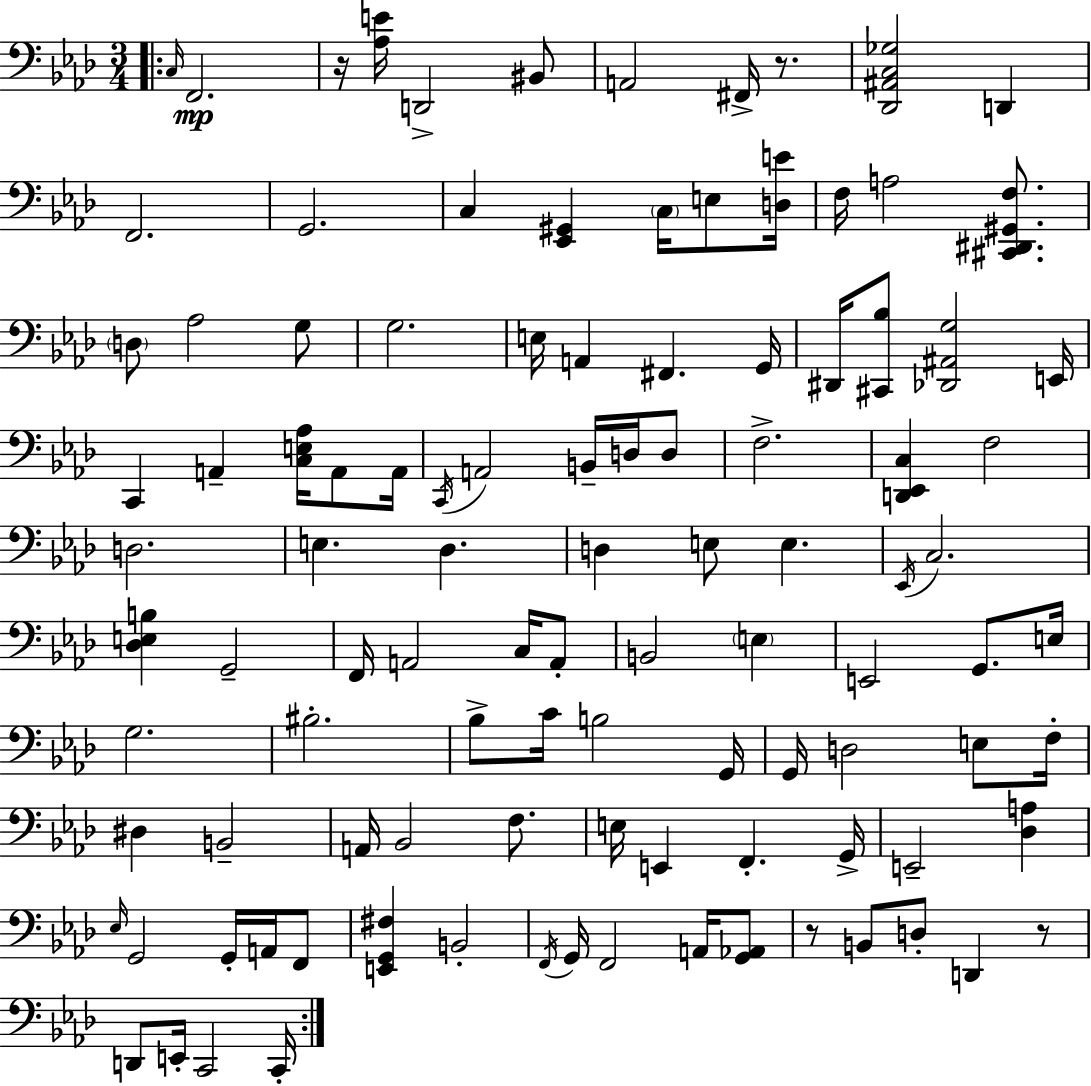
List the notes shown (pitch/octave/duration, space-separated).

{C3/s} F2/h. R/s [Ab3,E4]/s D2/h B#2/e A2/h F#2/s R/e. [Db2,A#2,C3,Gb3]/h D2/q F2/h. G2/h. C3/q [Eb2,G#2]/q C3/s E3/e [D3,E4]/s F3/s A3/h [C#2,D#2,G#2,F3]/e. D3/e Ab3/h G3/e G3/h. E3/s A2/q F#2/q. G2/s D#2/s [C#2,Bb3]/e [Db2,A#2,G3]/h E2/s C2/q A2/q [C3,E3,Ab3]/s A2/e A2/s {C2/s} A2/h B2/s D3/s D3/e F3/h. [D2,Eb2,C3]/q F3/h D3/h. E3/q. Db3/q. D3/q E3/e E3/q. {Eb2/s} C3/h. [Db3,E3,B3]/q G2/h F2/s A2/h C3/s A2/e B2/h E3/q E2/h G2/e. E3/s G3/h. B#3/h. Bb3/e C4/s B3/h G2/s G2/s D3/h E3/e F3/s D#3/q B2/h A2/s Bb2/h F3/e. E3/s E2/q F2/q. G2/s E2/h [Db3,A3]/q {Eb3/s} G2/h G2/s A2/s F2/e [E2,G2,F#3]/q B2/h {F2/s} G2/s F2/h A2/s [G2,Ab2]/e R/e B2/e D3/e D2/q R/e D2/e E2/s C2/h C2/s